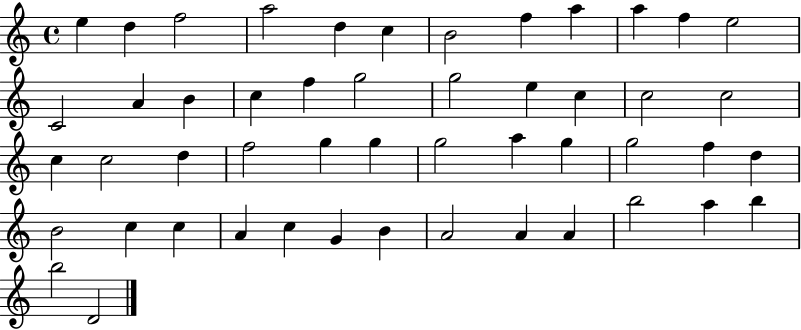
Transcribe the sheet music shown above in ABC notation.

X:1
T:
M:C
L:1/8
K:C
e2 d2 f4 | a4 d2 c2 | B4 f2 a2 | a2 f2 e4 |
C4 A2 B2 | c2 f2 g4 | g4 e2 c2 | c4 c4 |
c2 c4 d2 | f4 g2 g2 | g4 a2 g2 | g4 f2 d2 |
B4 c2 c2 | A2 c2 G2 B2 | A4 A2 A2 | b4 a2 b2 |
b4 D4 |]